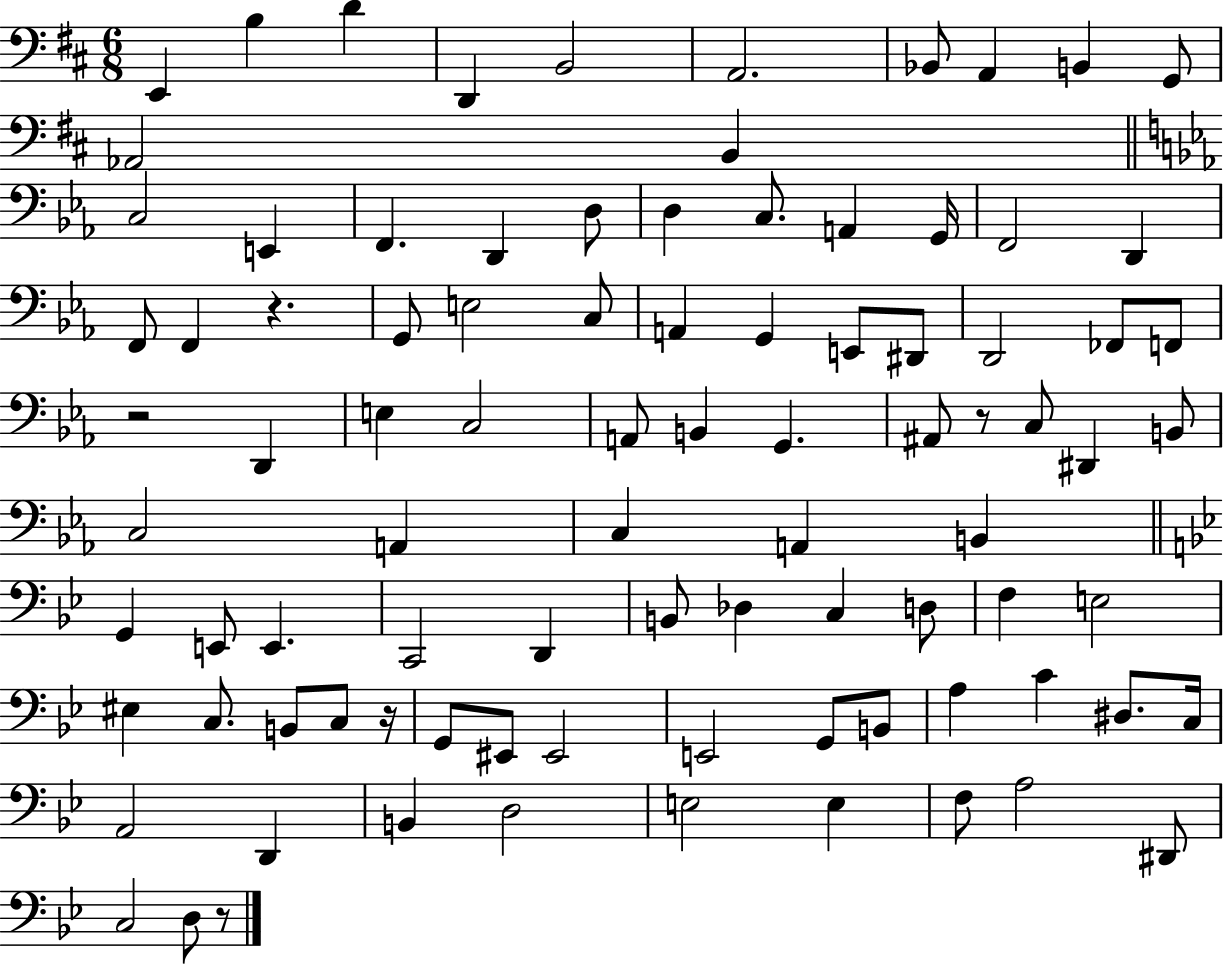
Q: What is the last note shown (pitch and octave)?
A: D3